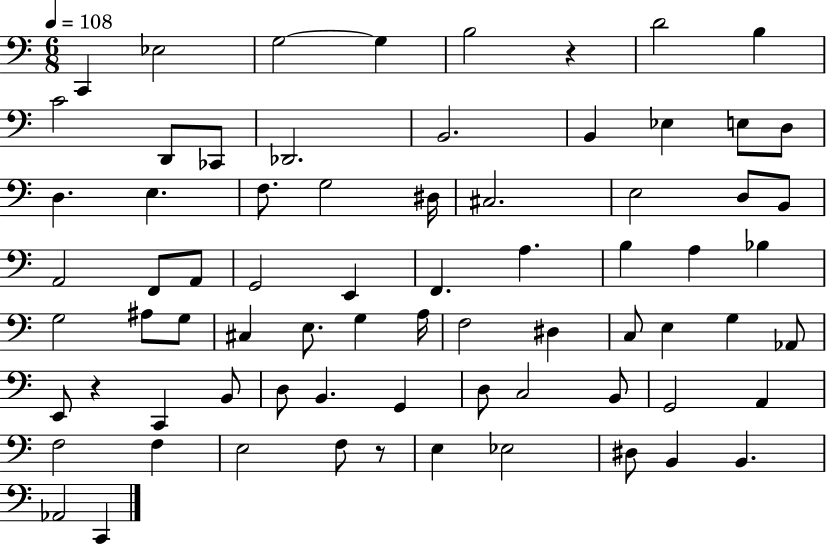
{
  \clef bass
  \numericTimeSignature
  \time 6/8
  \key c \major
  \tempo 4 = 108
  c,4 ees2 | g2~ g4 | b2 r4 | d'2 b4 | \break c'2 d,8 ces,8 | des,2. | b,2. | b,4 ees4 e8 d8 | \break d4. e4. | f8. g2 dis16 | cis2. | e2 d8 b,8 | \break a,2 f,8 a,8 | g,2 e,4 | f,4. a4. | b4 a4 bes4 | \break g2 ais8 g8 | cis4 e8. g4 a16 | f2 dis4 | c8 e4 g4 aes,8 | \break e,8 r4 c,4 b,8 | d8 b,4. g,4 | d8 c2 b,8 | g,2 a,4 | \break f2 f4 | e2 f8 r8 | e4 ees2 | dis8 b,4 b,4. | \break aes,2 c,4 | \bar "|."
}